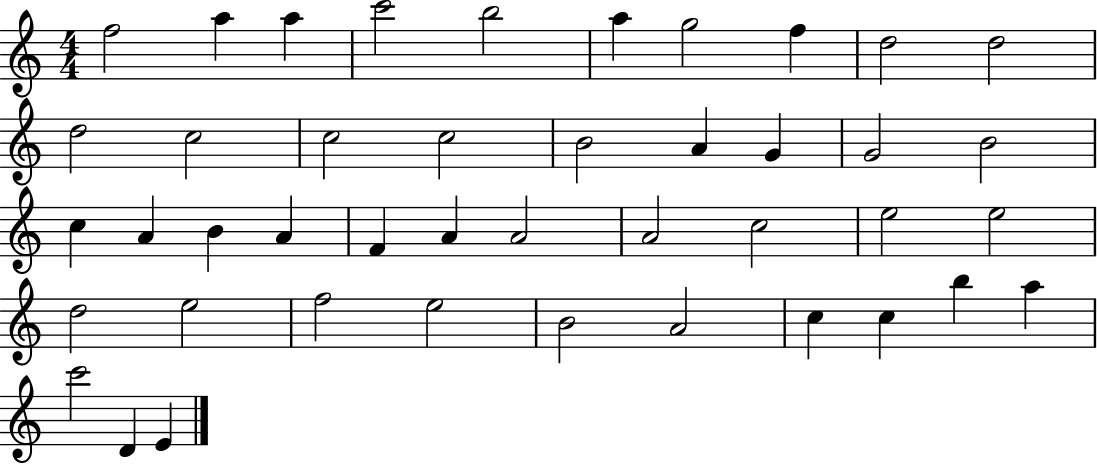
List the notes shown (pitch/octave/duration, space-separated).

F5/h A5/q A5/q C6/h B5/h A5/q G5/h F5/q D5/h D5/h D5/h C5/h C5/h C5/h B4/h A4/q G4/q G4/h B4/h C5/q A4/q B4/q A4/q F4/q A4/q A4/h A4/h C5/h E5/h E5/h D5/h E5/h F5/h E5/h B4/h A4/h C5/q C5/q B5/q A5/q C6/h D4/q E4/q